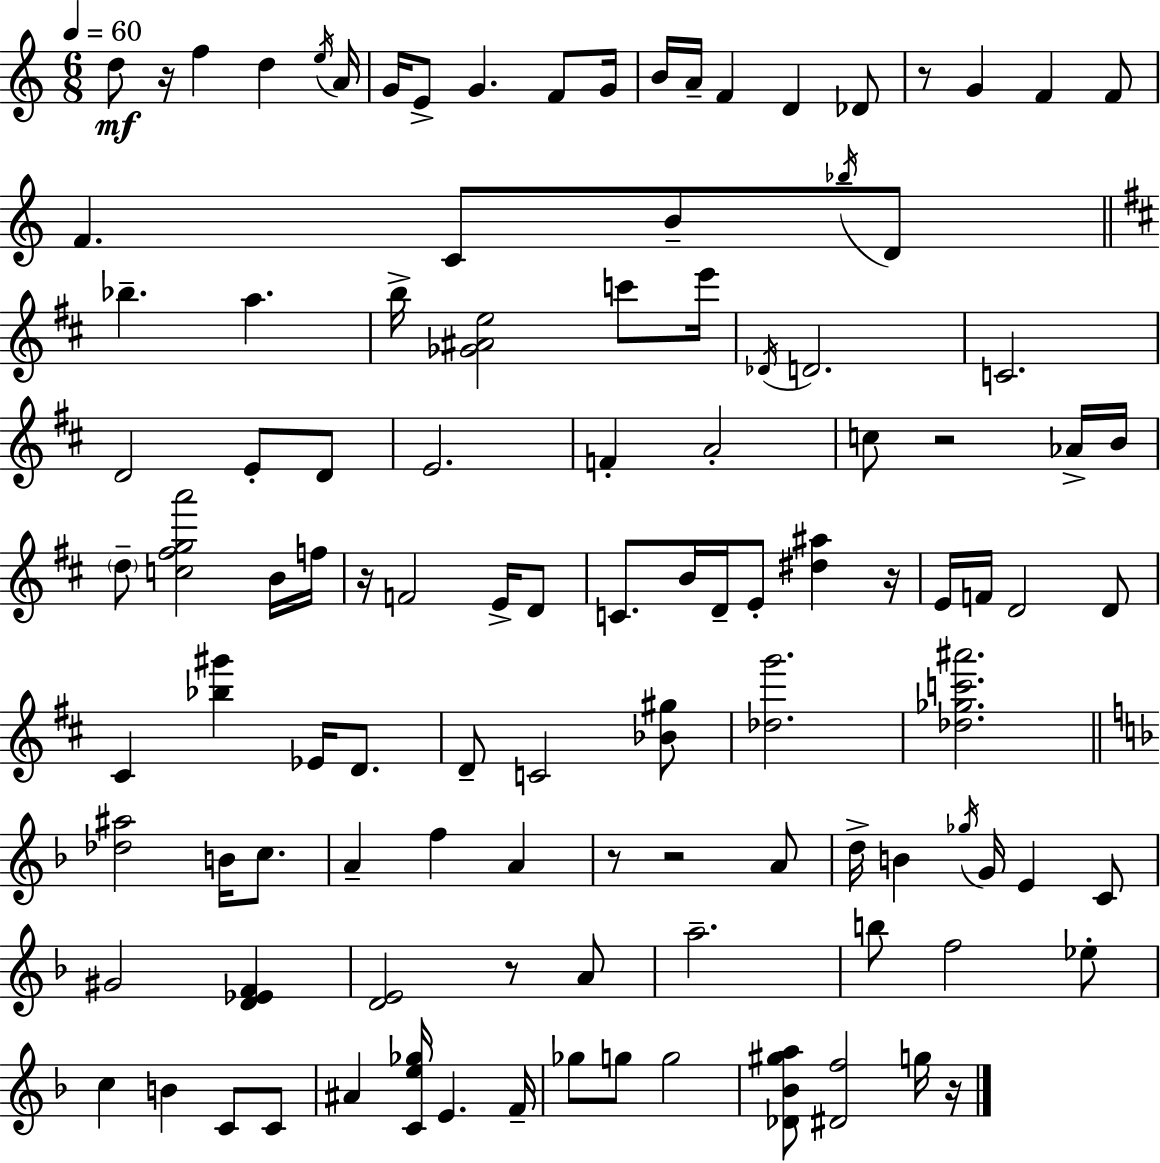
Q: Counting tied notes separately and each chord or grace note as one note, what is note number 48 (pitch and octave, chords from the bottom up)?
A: D4